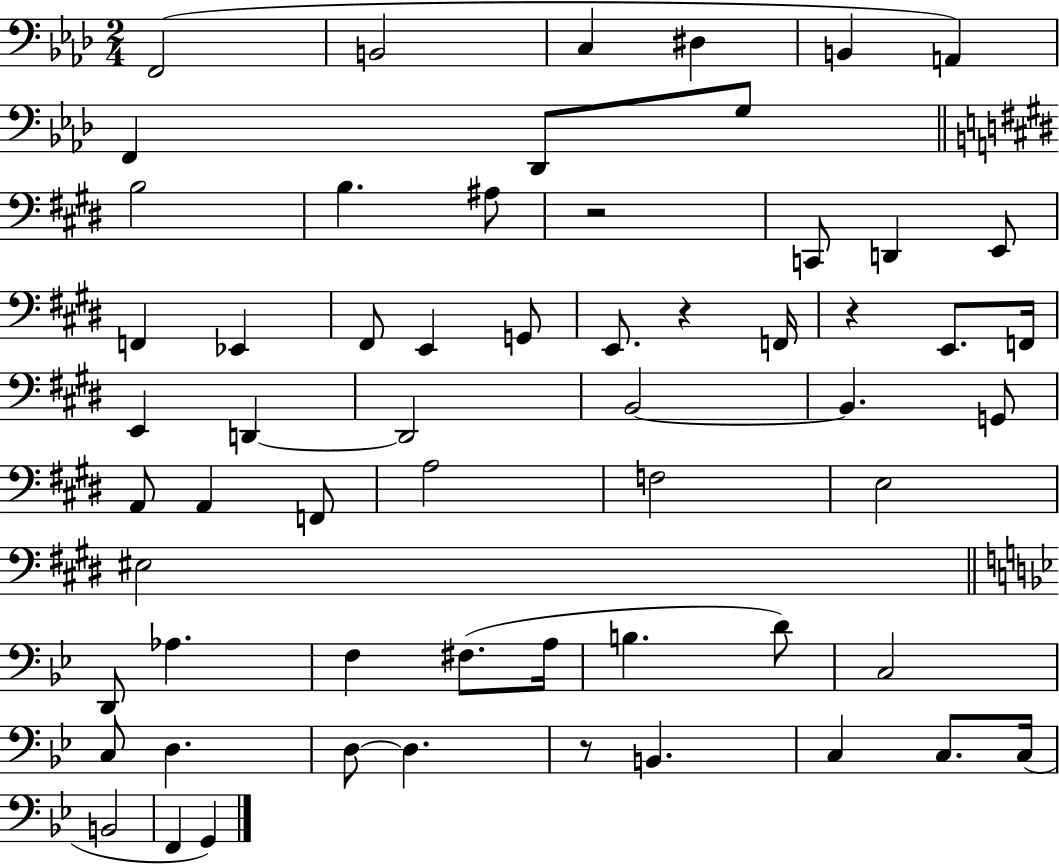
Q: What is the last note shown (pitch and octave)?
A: G2